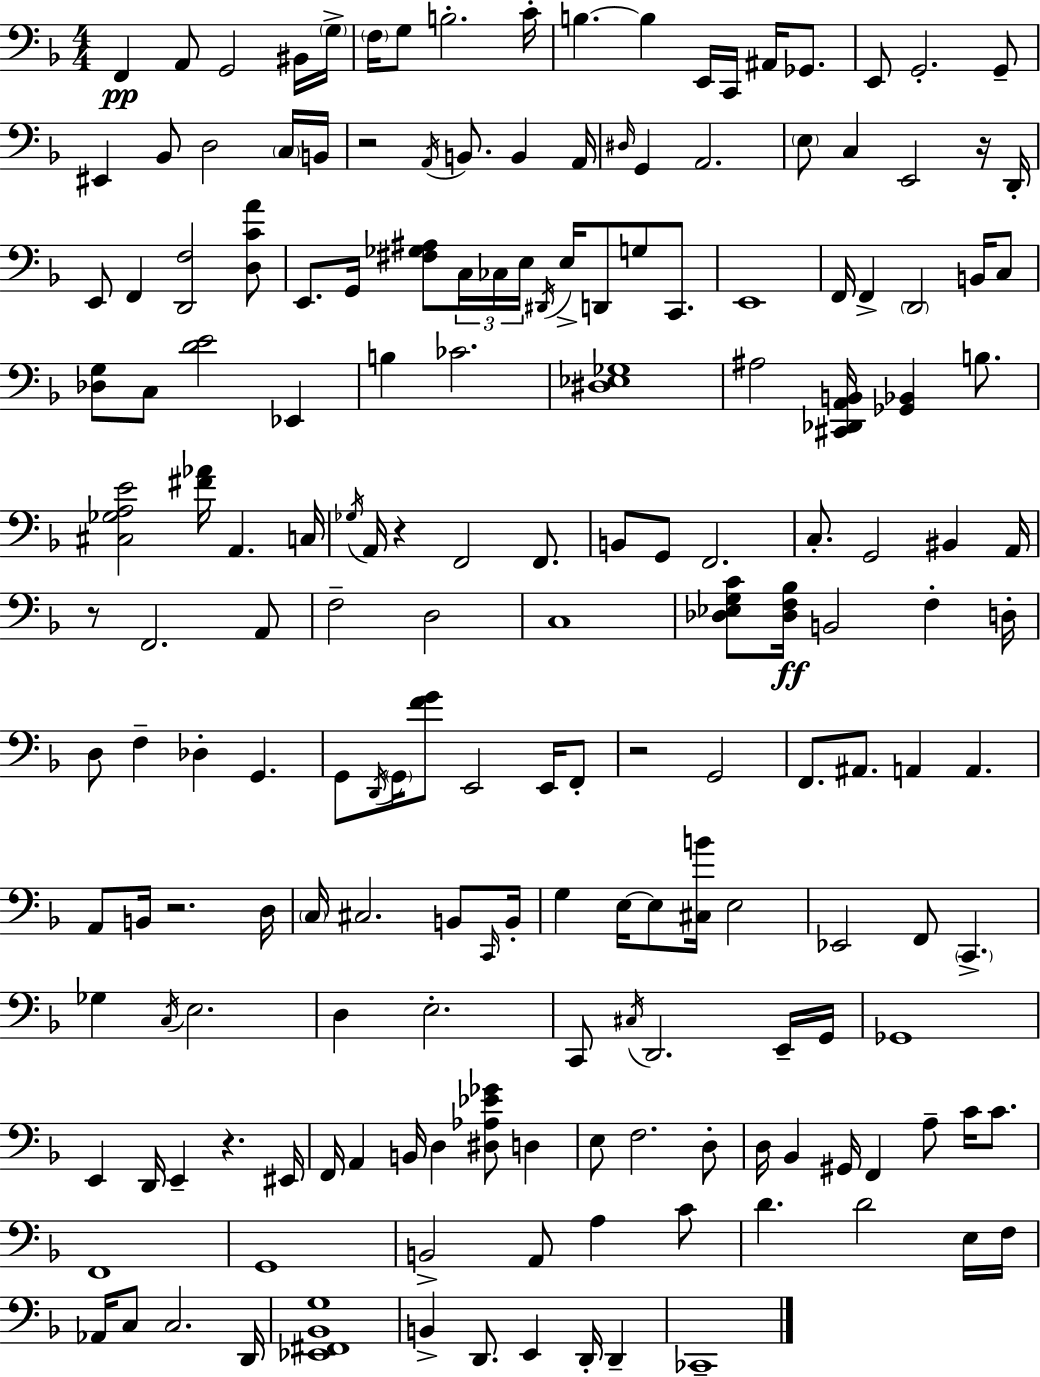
F2/q A2/e G2/h B#2/s G3/s F3/s G3/e B3/h. C4/s B3/q. B3/q E2/s C2/s A#2/s Gb2/e. E2/e G2/h. G2/e E#2/q Bb2/e D3/h C3/s B2/s R/h {A2/s} B2/e. B2/q A2/s {D#3/s} G2/q A2/h. E3/e C3/q E2/h R/s D2/s E2/e F2/q [D2,F3]/h [D3,C4,A4]/e E2/e. G2/s [F#3,Gb3,A#3]/e 3(C3/s Cb3/s E3/s) {D#2/s} E3/s D2/e G3/e C2/e. E2/w F2/s F2/q D2/h B2/s C3/e [Db3,G3]/e C3/e [D4,E4]/h Eb2/q B3/q Cb4/h. [D#3,Eb3,Gb3]/w A#3/h [C#2,Db2,A2,B2]/s [Gb2,Bb2]/q B3/e. [C#3,Gb3,A3,E4]/h [F#4,Ab4]/s A2/q. C3/s {Gb3/s} A2/s R/q F2/h F2/e. B2/e G2/e F2/h. C3/e. G2/h B#2/q A2/s R/e F2/h. A2/e F3/h D3/h C3/w [Db3,Eb3,G3,C4]/e [Db3,F3,Bb3]/s B2/h F3/q D3/s D3/e F3/q Db3/q G2/q. G2/e {D2/s} G2/s [F4,G4]/e E2/h E2/s F2/e R/h G2/h F2/e. A#2/e. A2/q A2/q. A2/e B2/s R/h. D3/s C3/s C#3/h. B2/e {C2/s} B2/s G3/q E3/s E3/e [C#3,B4]/s E3/h Eb2/h F2/e C2/q. Gb3/q {C3/s} E3/h. D3/q E3/h. C2/e {C#3/s} D2/h. E2/s G2/s Gb2/w E2/q D2/s E2/q R/q. E#2/s F2/s A2/q B2/s D3/q [D#3,Ab3,Eb4,Gb4]/e D3/q E3/e F3/h. D3/e D3/s Bb2/q G#2/s F2/q A3/e C4/s C4/e. F2/w G2/w B2/h A2/e A3/q C4/e D4/q. D4/h E3/s F3/s Ab2/s C3/e C3/h. D2/s [Eb2,F#2,Bb2,G3]/w B2/q D2/e. E2/q D2/s D2/q Cb2/w